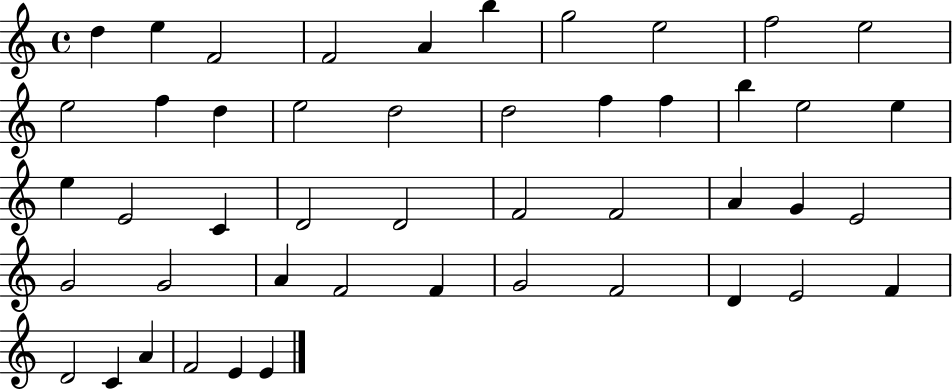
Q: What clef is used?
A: treble